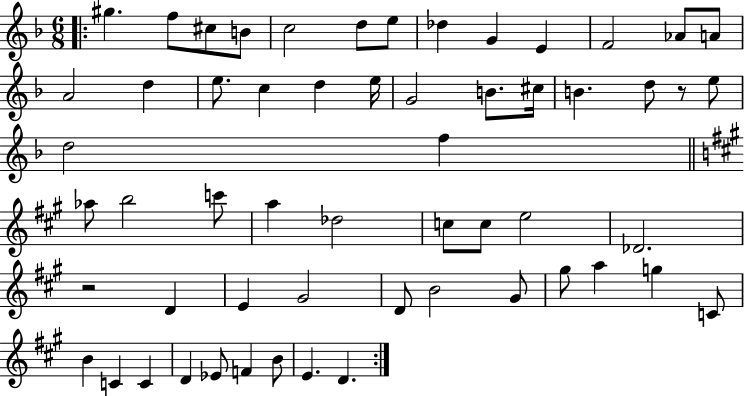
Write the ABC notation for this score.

X:1
T:
M:6/8
L:1/8
K:F
|: ^g3 f ^c =B | c4 d e | _d2 G2 E2 | F4 _A =A |
A4 d2 | e3/2 c2 d2 e/2 | G4 =B3/2 ^c/2 | =B3 d z e |
d4 f2 ||
K:A
_a b4 =c' | a2 _d4 | =c =c e4 | _D6 |
z4 D2 | E2 G4 | D B4 G | g a2 =g2 =C |
B2 =C2 =C2 | D2 _E =F2 B | E3 D3 :|